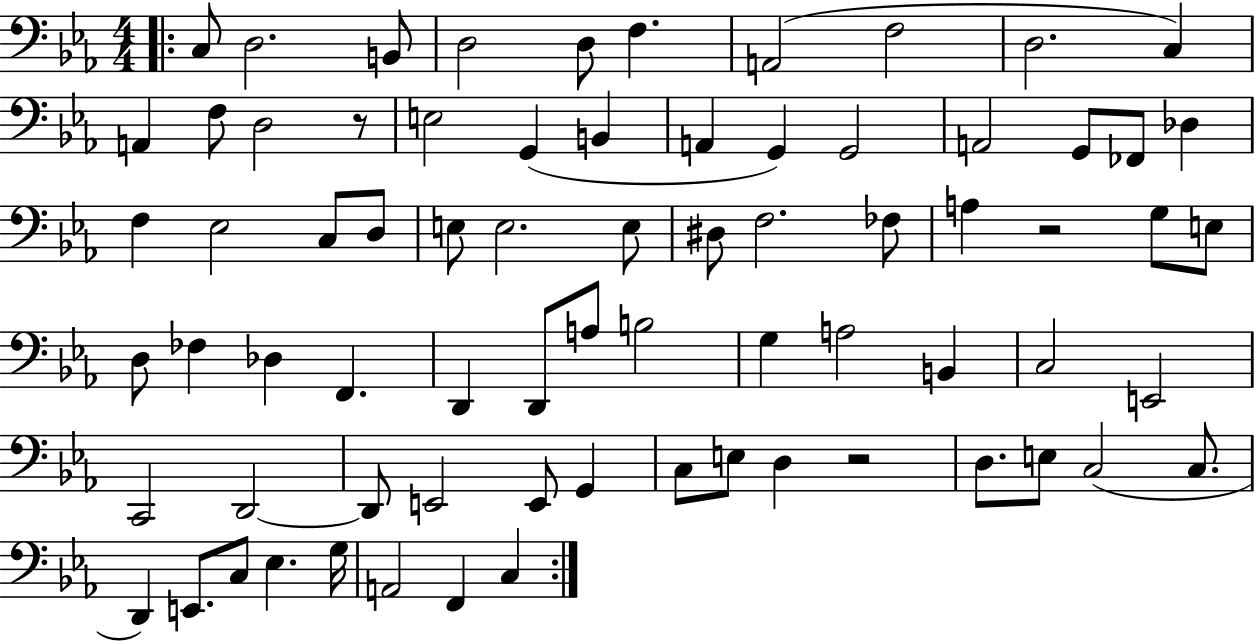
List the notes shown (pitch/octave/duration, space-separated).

C3/e D3/h. B2/e D3/h D3/e F3/q. A2/h F3/h D3/h. C3/q A2/q F3/e D3/h R/e E3/h G2/q B2/q A2/q G2/q G2/h A2/h G2/e Fb2/e Db3/q F3/q Eb3/h C3/e D3/e E3/e E3/h. E3/e D#3/e F3/h. Fb3/e A3/q R/h G3/e E3/e D3/e Fb3/q Db3/q F2/q. D2/q D2/e A3/e B3/h G3/q A3/h B2/q C3/h E2/h C2/h D2/h D2/e E2/h E2/e G2/q C3/e E3/e D3/q R/h D3/e. E3/e C3/h C3/e. D2/q E2/e. C3/e Eb3/q. G3/s A2/h F2/q C3/q